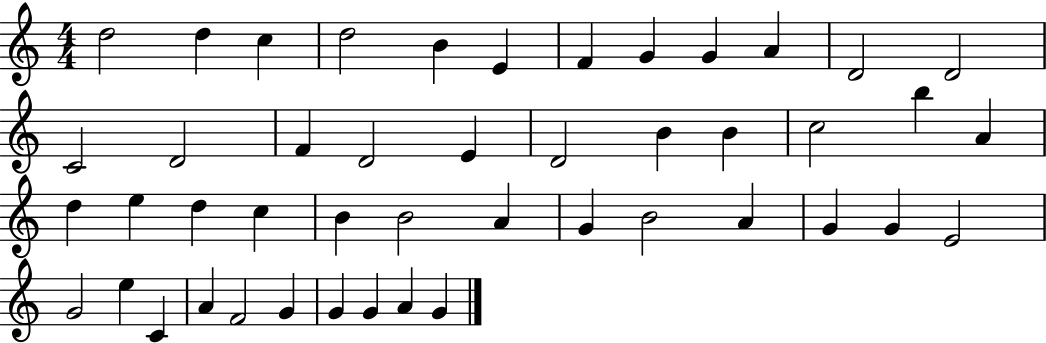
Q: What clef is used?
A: treble